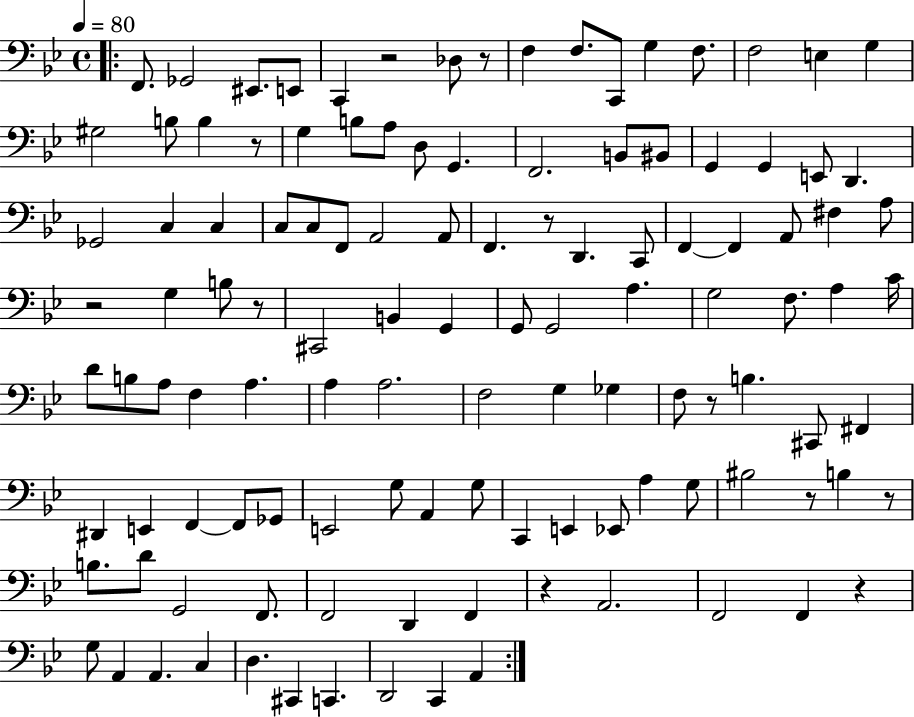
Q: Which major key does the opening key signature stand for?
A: Bb major